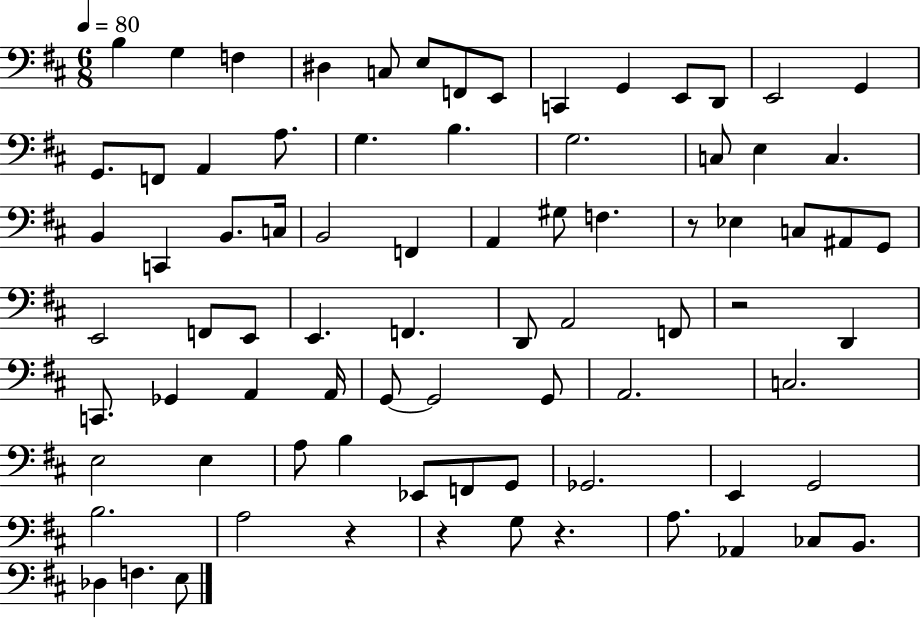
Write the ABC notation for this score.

X:1
T:
M:6/8
L:1/8
Q:1/4=80
K:D clef=bass
B,2 G,2 =F,2 | ^D,2 =C, E, =F,, E,, | =C,,2 G,,2 E,, D,, | E,,4 G,,2 |
G,,3/2 =F,, A,,2 A,3/2 | G,3 B,3 | G,6 | =C, E,2 =C,3 |
B,,2 =C,,2 B,,3/2 =C,/2 | B,,4 =F,,2 | A,,2 ^G, =F,3 | z _E,2 =C, ^A,, G,, |
E,,4 =F,, E,, | E,,3 =F,,3 | D,, A,,4 =F,, | z4 D,,2 |
=C,,3/2 _G,,2 A,,2 A,,/2 | G,,- G,,4 G,, | A,,6 | =C,6 |
E,4 E,2 | A, B,2 _E,, =F,, G,, | _G,,6 | E,,2 G,,4 |
B,6 | A,4 z2 | z2 G, z3 | A,3/2 _A,,2 _C, B,,3/2 |
_D,2 =F,3 E, |]